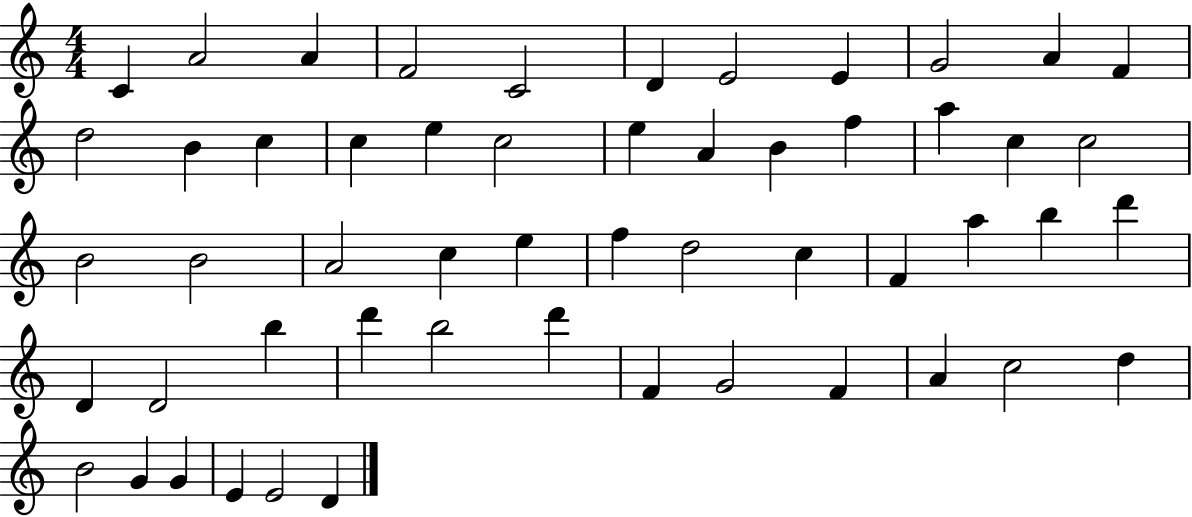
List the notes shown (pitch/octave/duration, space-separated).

C4/q A4/h A4/q F4/h C4/h D4/q E4/h E4/q G4/h A4/q F4/q D5/h B4/q C5/q C5/q E5/q C5/h E5/q A4/q B4/q F5/q A5/q C5/q C5/h B4/h B4/h A4/h C5/q E5/q F5/q D5/h C5/q F4/q A5/q B5/q D6/q D4/q D4/h B5/q D6/q B5/h D6/q F4/q G4/h F4/q A4/q C5/h D5/q B4/h G4/q G4/q E4/q E4/h D4/q